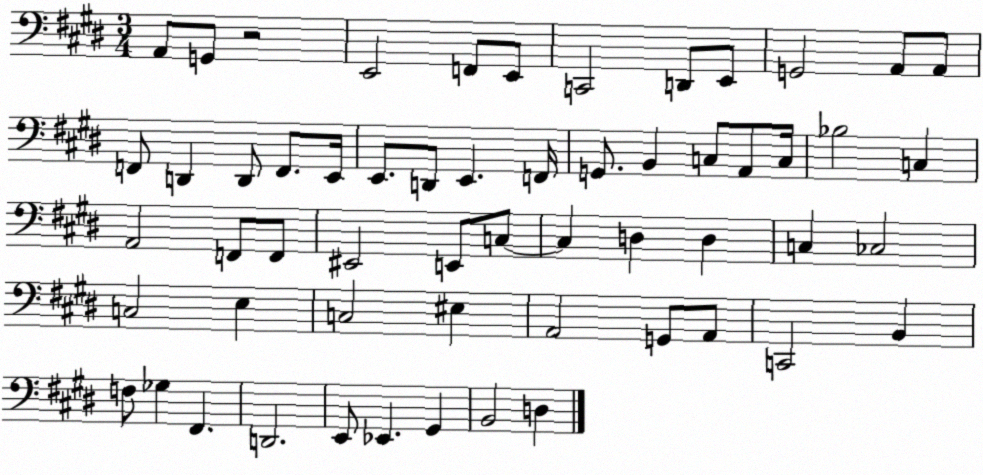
X:1
T:
M:3/4
L:1/8
K:E clef=bass
A,, =G,, z4 | E,,4 =F,, E,, | =C,,4 =D,, E,, | =G,,4 A,, A,, |
=F,, =D,,2 =D,, =F,,3/2 E,,/2 | E,,3/2 =D,, E,,3 =F,,/2 | =G,,3/2 B,,2 =C, A,, =C,/2 | _B,4 =C,2 |
A,,4 =F,, =F,, | ^E,,4 =E,, =C,- | =C,2 =D,2 =D,2 | =C,2 _C,4 |
=C,4 E,2 | =C,4 ^E,2 | A,,4 =G,, A,, | =C,,4 B,,2 |
=F, _G,2 ^F,,3 | =D,,6 | E,, _E,,3 G,,2 | B,,4 =D,2 |]